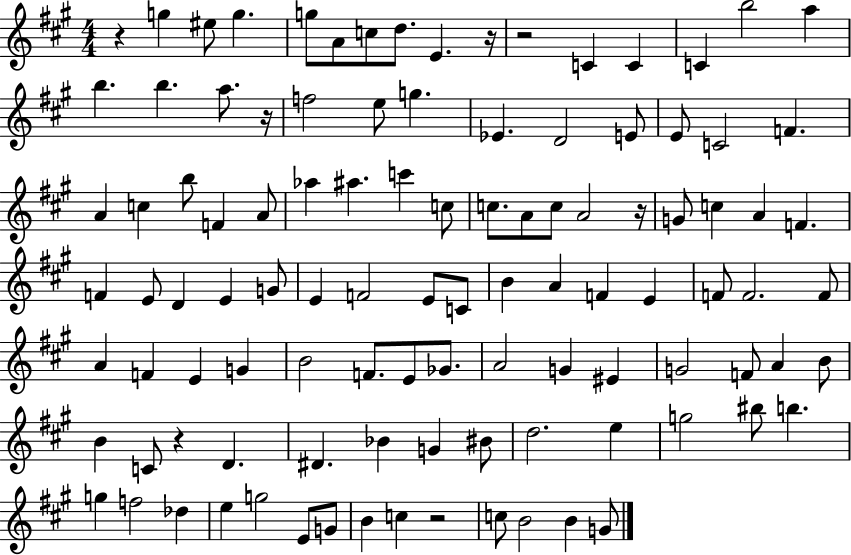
R/q G5/q E#5/e G5/q. G5/e A4/e C5/e D5/e. E4/q. R/s R/h C4/q C4/q C4/q B5/h A5/q B5/q. B5/q. A5/e. R/s F5/h E5/e G5/q. Eb4/q. D4/h E4/e E4/e C4/h F4/q. A4/q C5/q B5/e F4/q A4/e Ab5/q A#5/q. C6/q C5/e C5/e. A4/e C5/e A4/h R/s G4/e C5/q A4/q F4/q. F4/q E4/e D4/q E4/q G4/e E4/q F4/h E4/e C4/e B4/q A4/q F4/q E4/q F4/e F4/h. F4/e A4/q F4/q E4/q G4/q B4/h F4/e. E4/e Gb4/e. A4/h G4/q E#4/q G4/h F4/e A4/q B4/e B4/q C4/e R/q D4/q. D#4/q. Bb4/q G4/q B#4/e D5/h. E5/q G5/h B#5/e B5/q. G5/q F5/h Db5/q E5/q G5/h E4/e G4/e B4/q C5/q R/h C5/e B4/h B4/q G4/e